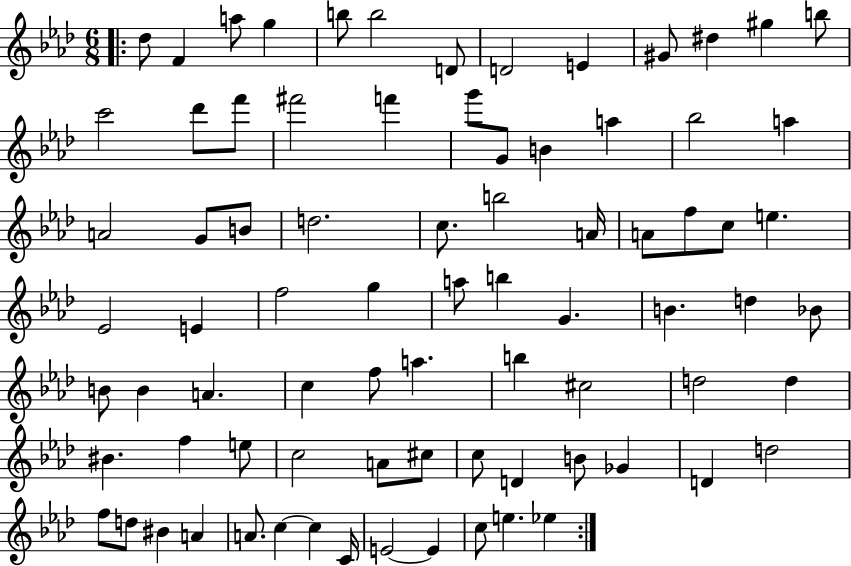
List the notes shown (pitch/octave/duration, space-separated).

Db5/e F4/q A5/e G5/q B5/e B5/h D4/e D4/h E4/q G#4/e D#5/q G#5/q B5/e C6/h Db6/e F6/e F#6/h F6/q G6/e G4/e B4/q A5/q Bb5/h A5/q A4/h G4/e B4/e D5/h. C5/e. B5/h A4/s A4/e F5/e C5/e E5/q. Eb4/h E4/q F5/h G5/q A5/e B5/q G4/q. B4/q. D5/q Bb4/e B4/e B4/q A4/q. C5/q F5/e A5/q. B5/q C#5/h D5/h D5/q B#4/q. F5/q E5/e C5/h A4/e C#5/e C5/e D4/q B4/e Gb4/q D4/q D5/h F5/e D5/e B#4/q A4/q A4/e. C5/q C5/q C4/s E4/h E4/q C5/e E5/q. Eb5/q